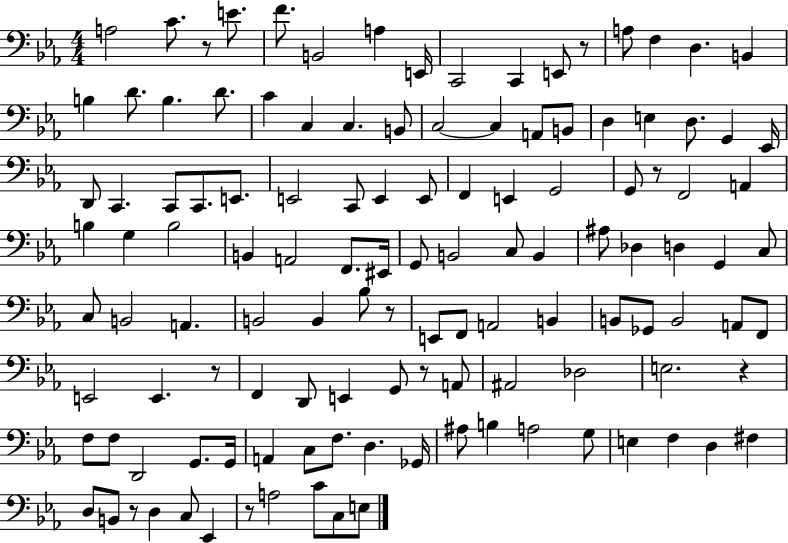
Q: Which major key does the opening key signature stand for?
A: Eb major